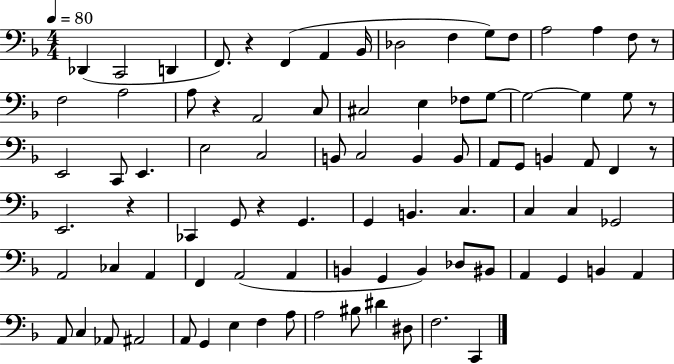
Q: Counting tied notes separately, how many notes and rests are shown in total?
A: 87